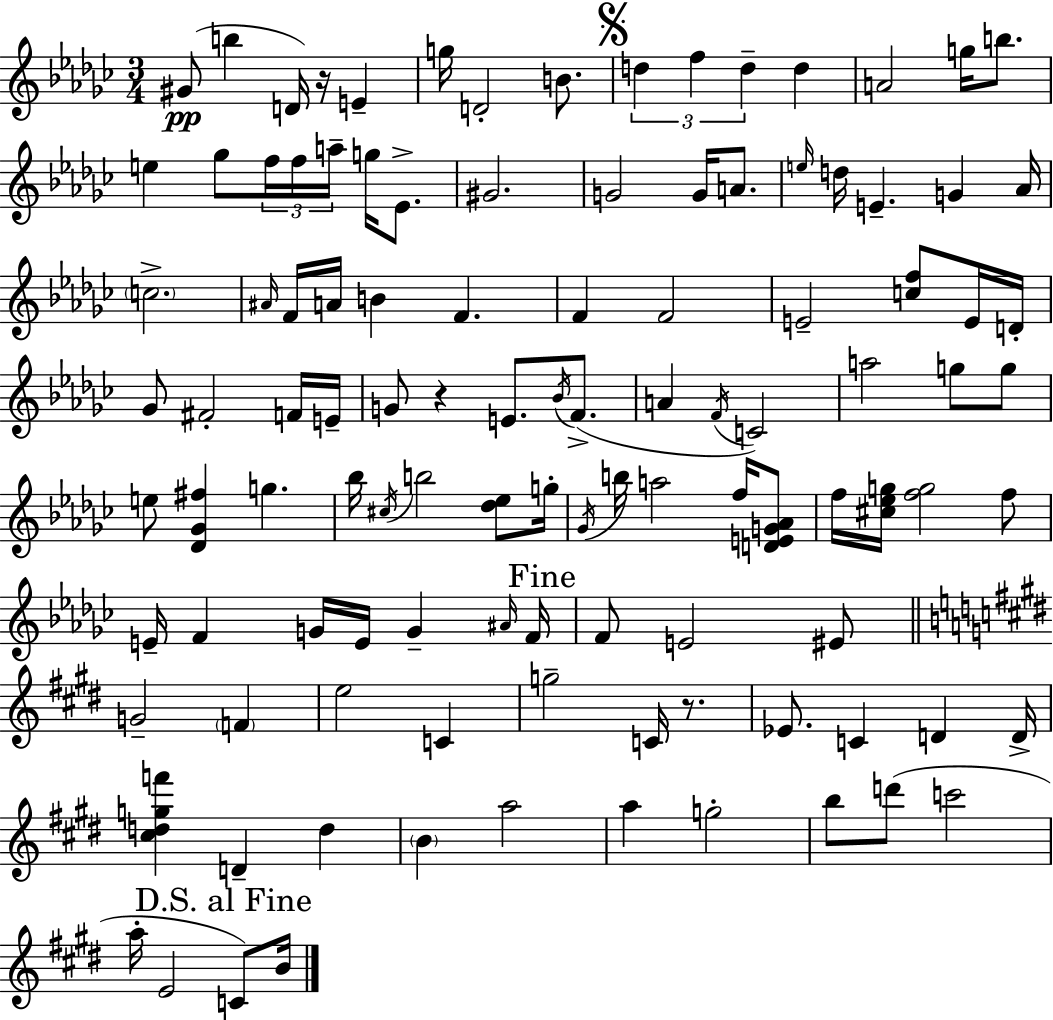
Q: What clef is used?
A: treble